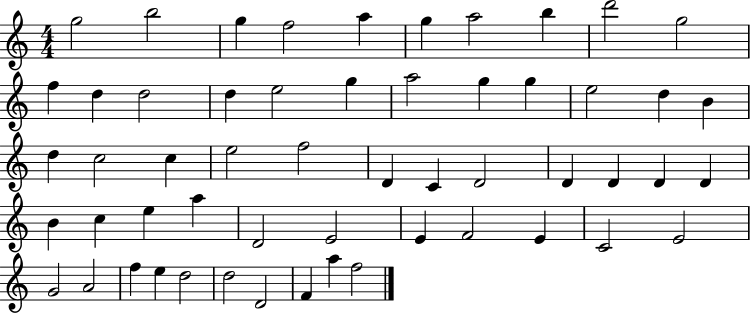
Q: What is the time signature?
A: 4/4